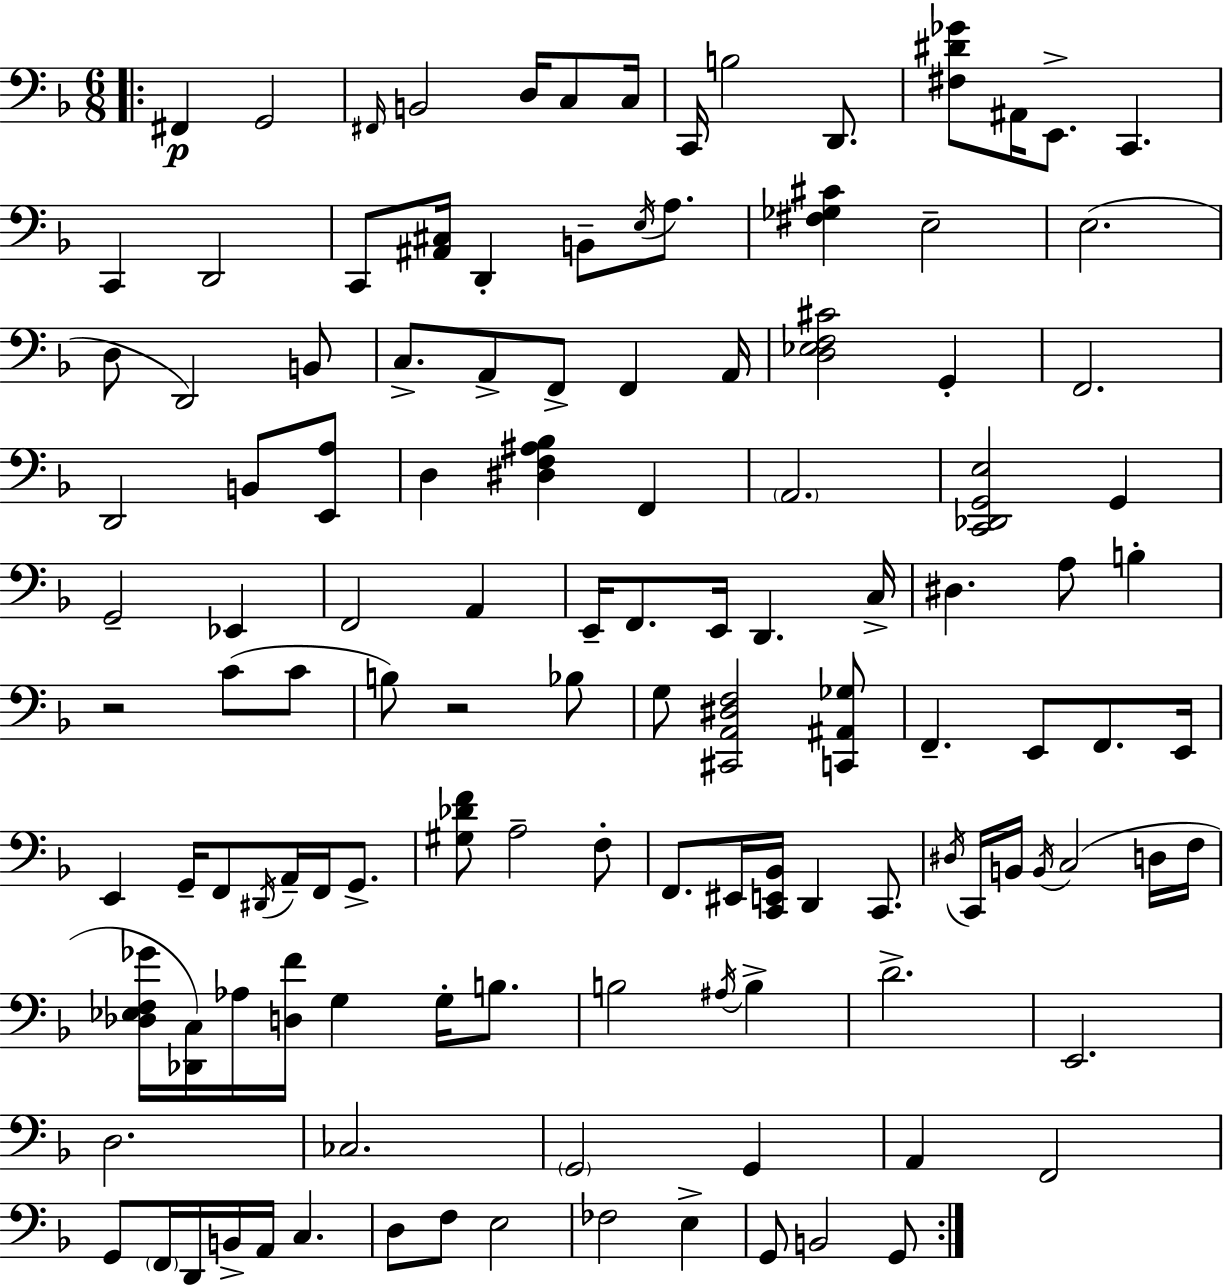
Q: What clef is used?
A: bass